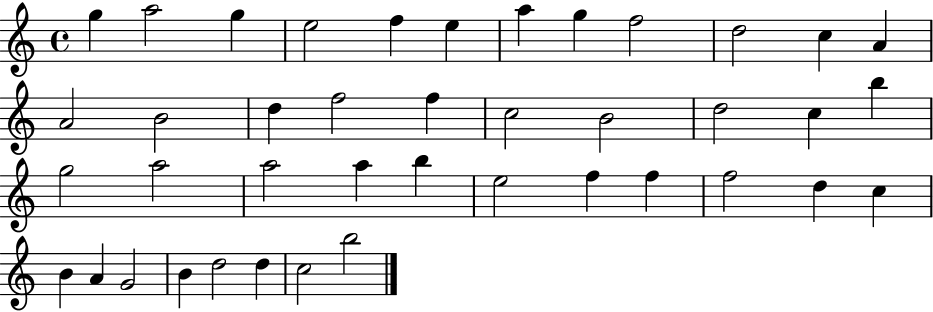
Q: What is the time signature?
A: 4/4